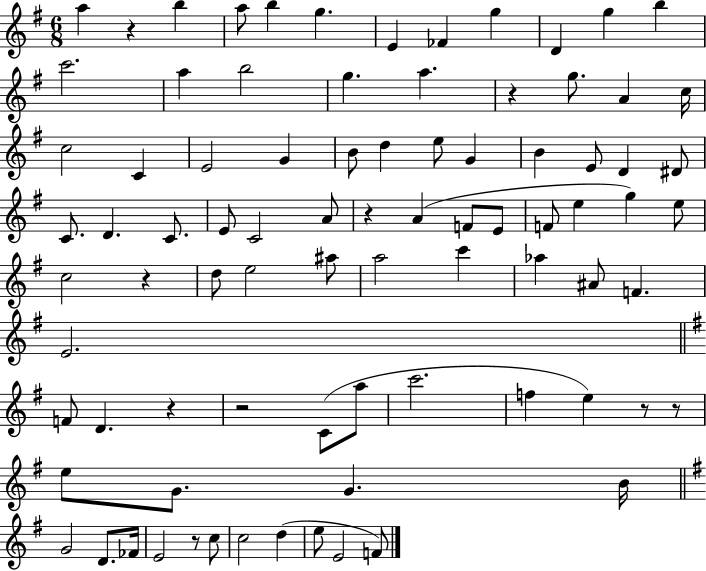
{
  \clef treble
  \numericTimeSignature
  \time 6/8
  \key g \major
  a''4 r4 b''4 | a''8 b''4 g''4. | e'4 fes'4 g''4 | d'4 g''4 b''4 | \break c'''2. | a''4 b''2 | g''4. a''4. | r4 g''8. a'4 c''16 | \break c''2 c'4 | e'2 g'4 | b'8 d''4 e''8 g'4 | b'4 e'8 d'4 dis'8 | \break c'8. d'4. c'8. | e'8 c'2 a'8 | r4 a'4( f'8 e'8 | f'8 e''4 g''4) e''8 | \break c''2 r4 | d''8 e''2 ais''8 | a''2 c'''4 | aes''4 ais'8 f'4. | \break e'2. | \bar "||" \break \key g \major f'8 d'4. r4 | r2 c'8( a''8 | c'''2. | f''4 e''4) r8 r8 | \break e''8 g'8. g'4. b'16 | \bar "||" \break \key g \major g'2 d'8. fes'16 | e'2 r8 c''8 | c''2 d''4( | e''8 e'2 f'8) | \break \bar "|."
}